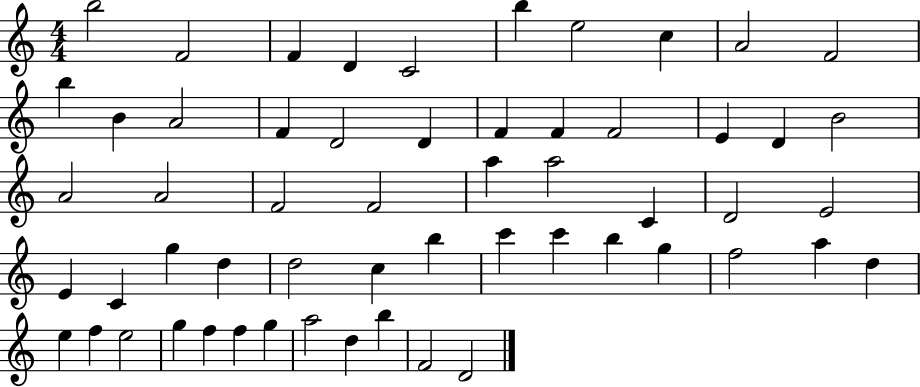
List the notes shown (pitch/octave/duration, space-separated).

B5/h F4/h F4/q D4/q C4/h B5/q E5/h C5/q A4/h F4/h B5/q B4/q A4/h F4/q D4/h D4/q F4/q F4/q F4/h E4/q D4/q B4/h A4/h A4/h F4/h F4/h A5/q A5/h C4/q D4/h E4/h E4/q C4/q G5/q D5/q D5/h C5/q B5/q C6/q C6/q B5/q G5/q F5/h A5/q D5/q E5/q F5/q E5/h G5/q F5/q F5/q G5/q A5/h D5/q B5/q F4/h D4/h